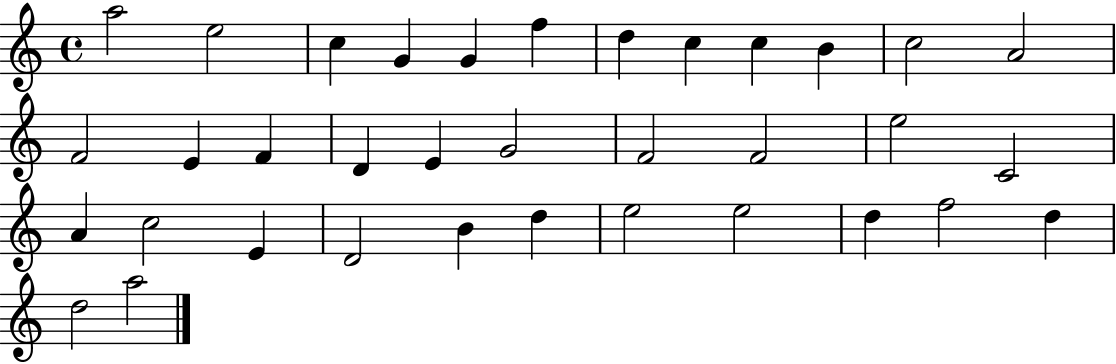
A5/h E5/h C5/q G4/q G4/q F5/q D5/q C5/q C5/q B4/q C5/h A4/h F4/h E4/q F4/q D4/q E4/q G4/h F4/h F4/h E5/h C4/h A4/q C5/h E4/q D4/h B4/q D5/q E5/h E5/h D5/q F5/h D5/q D5/h A5/h